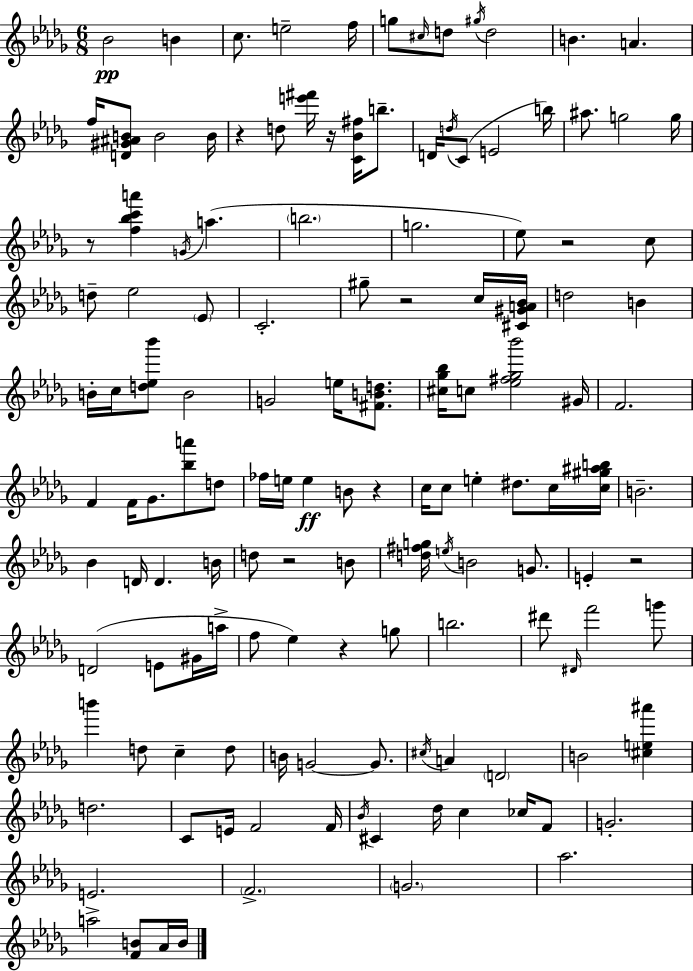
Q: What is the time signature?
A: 6/8